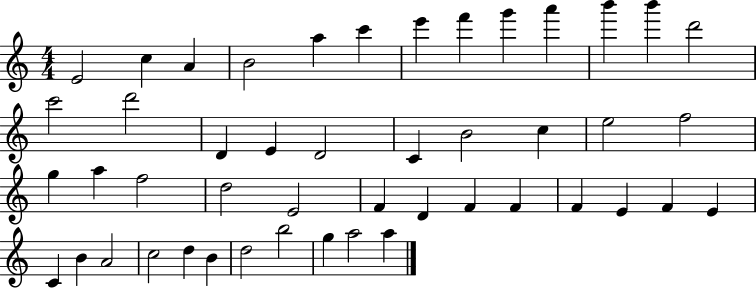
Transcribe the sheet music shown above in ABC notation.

X:1
T:
M:4/4
L:1/8
K:C
E4 c2 A2 | B4 a2 c'2 | e'2 f'2 g'2 a'2 | b'2 b'2 d'4 |
c'4 d'4 | D2 E2 D4 | C2 B4 c2 | e4 f4 |
g2 a2 f4 | d4 E4 | F2 D2 F2 F2 | F2 E2 F2 E2 |
C2 B2 A4 | c4 d2 B2 | d4 b4 | g2 a4 a2 |]